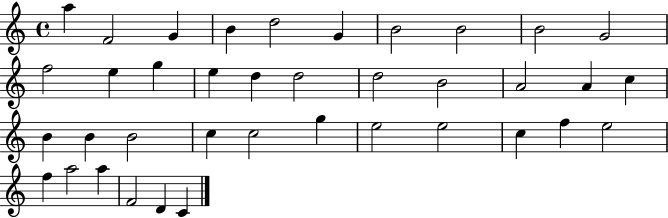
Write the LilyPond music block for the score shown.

{
  \clef treble
  \time 4/4
  \defaultTimeSignature
  \key c \major
  a''4 f'2 g'4 | b'4 d''2 g'4 | b'2 b'2 | b'2 g'2 | \break f''2 e''4 g''4 | e''4 d''4 d''2 | d''2 b'2 | a'2 a'4 c''4 | \break b'4 b'4 b'2 | c''4 c''2 g''4 | e''2 e''2 | c''4 f''4 e''2 | \break f''4 a''2 a''4 | f'2 d'4 c'4 | \bar "|."
}